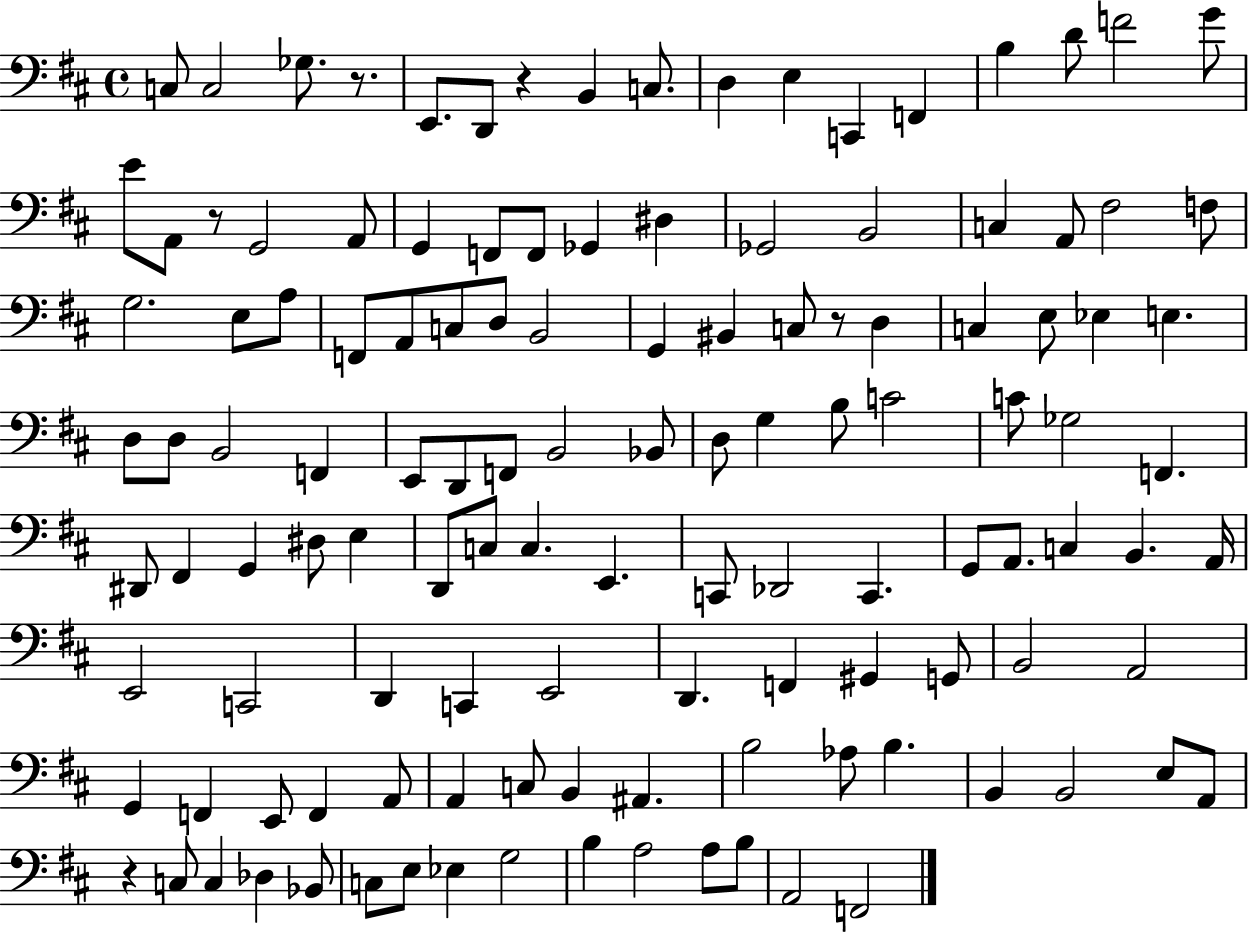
X:1
T:
M:C
L:1/8
K:D clef=bass
=C, =C,4 _G,3/2 z3/2 | E,,3/2 D,, z2 B,,2 =C,3/2 | D,2 E,2 =C,,2 =F,,2 | B,2 D =F4 G |
E A,, z G,,4 A,, | G,,2 =F,, =F,, _G,,2 ^D,2 | _G,,4 B,,4 | =C,2 A,, F,4 =F, |
G,6 E, A, | =F,, A,, =C, D, B,,4 | G,,2 ^B,,2 =C, z D,2 | =C,2 E, _E,2 =E,3 |
D, D, B,,4 =F,,2 | E,, D,, =F,, B,,4 _B,, | D, G,2 B, =C4 | =C _G,4 =F,,3 |
^D,, F,,2 G,,2 ^D, E,2 | D,, =C, =C,3 E,,3 | =C,, _D,,4 =C,,3 | G,, A,,3/2 =C,2 B,,3 A,,/2 |
E,,4 =C,,4 | D,,2 =C,,2 E,,4 | D,,3 =F,,2 ^G,,2 =G,, | B,,4 A,,4 |
G,,2 =F,,2 E,, =F,,2 A,, | A,,2 =C, B,,2 ^A,,3 | B,4 _A, B,3 | B,,2 B,,4 E, A,, |
z2 =C, =C,2 _D,2 _B,, | =C, E, _E,2 G,4 | B,2 A,4 A, B, | A,,4 =F,,4 |]